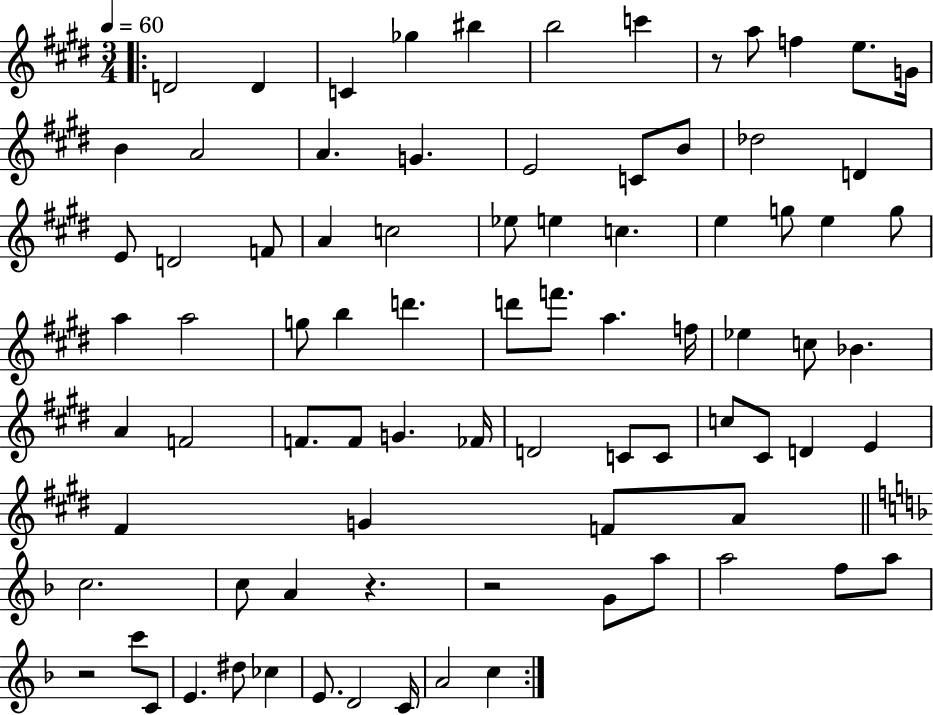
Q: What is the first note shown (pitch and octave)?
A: D4